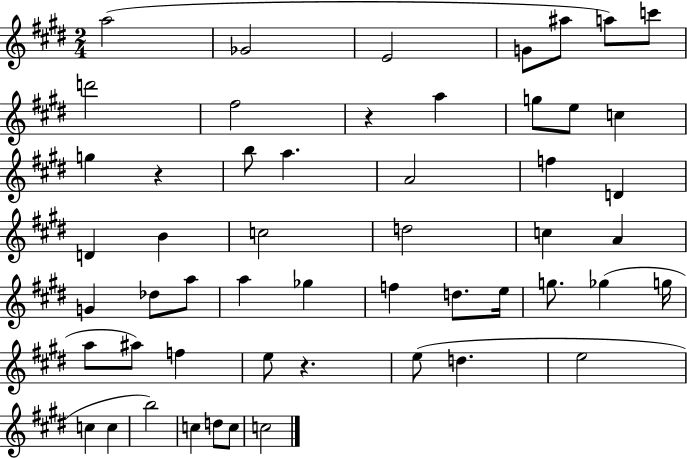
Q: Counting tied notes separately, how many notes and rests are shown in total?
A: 53